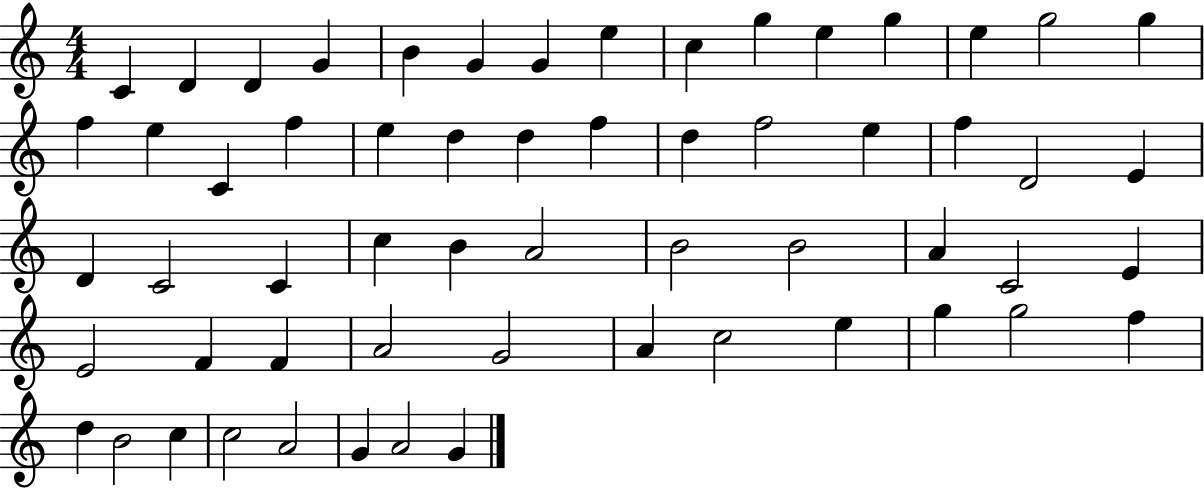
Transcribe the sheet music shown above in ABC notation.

X:1
T:
M:4/4
L:1/8
K:C
C2 D2 D2 G2 | B2 G2 G2 e2 | c2 g2 e2 g2 | e2 g4 g2 |
f2 e2 C2 f2 | e2 d2 d2 f2 | d2 f4 e2 | f2 D4 E2 |
D2 C4 C2 | c2 B2 A4 | B4 B4 | A2 C4 E2 |
E4 F2 F2 | A4 G4 | A2 c4 e2 | g2 g4 f2 |
d2 B4 c2 | c4 A4 | G2 A4 G2 |]